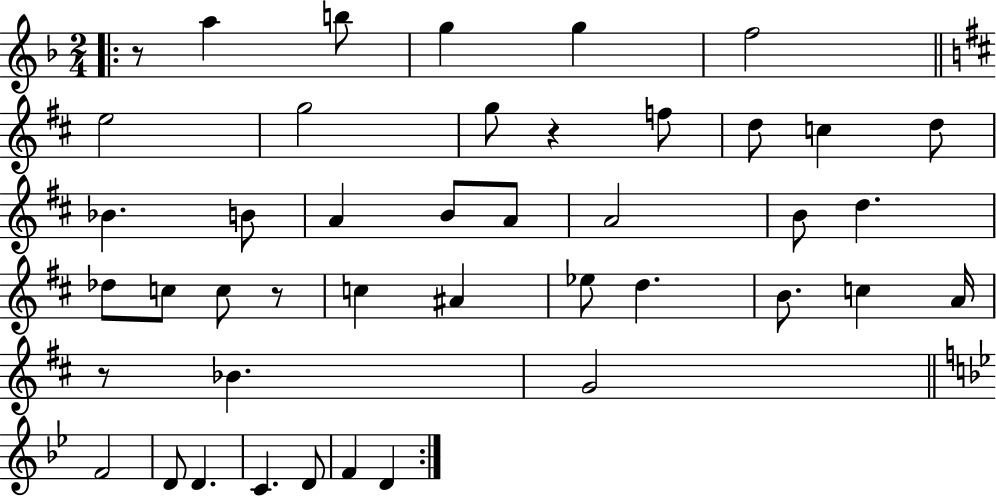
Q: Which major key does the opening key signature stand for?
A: F major